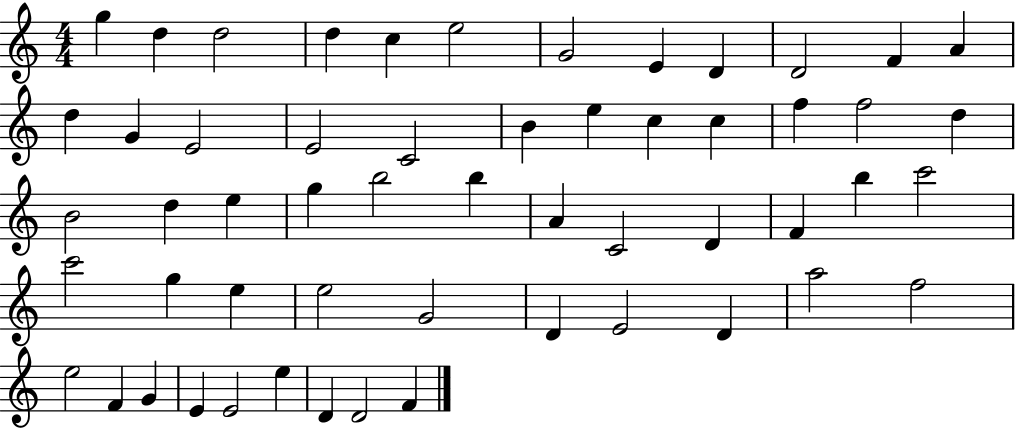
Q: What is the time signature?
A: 4/4